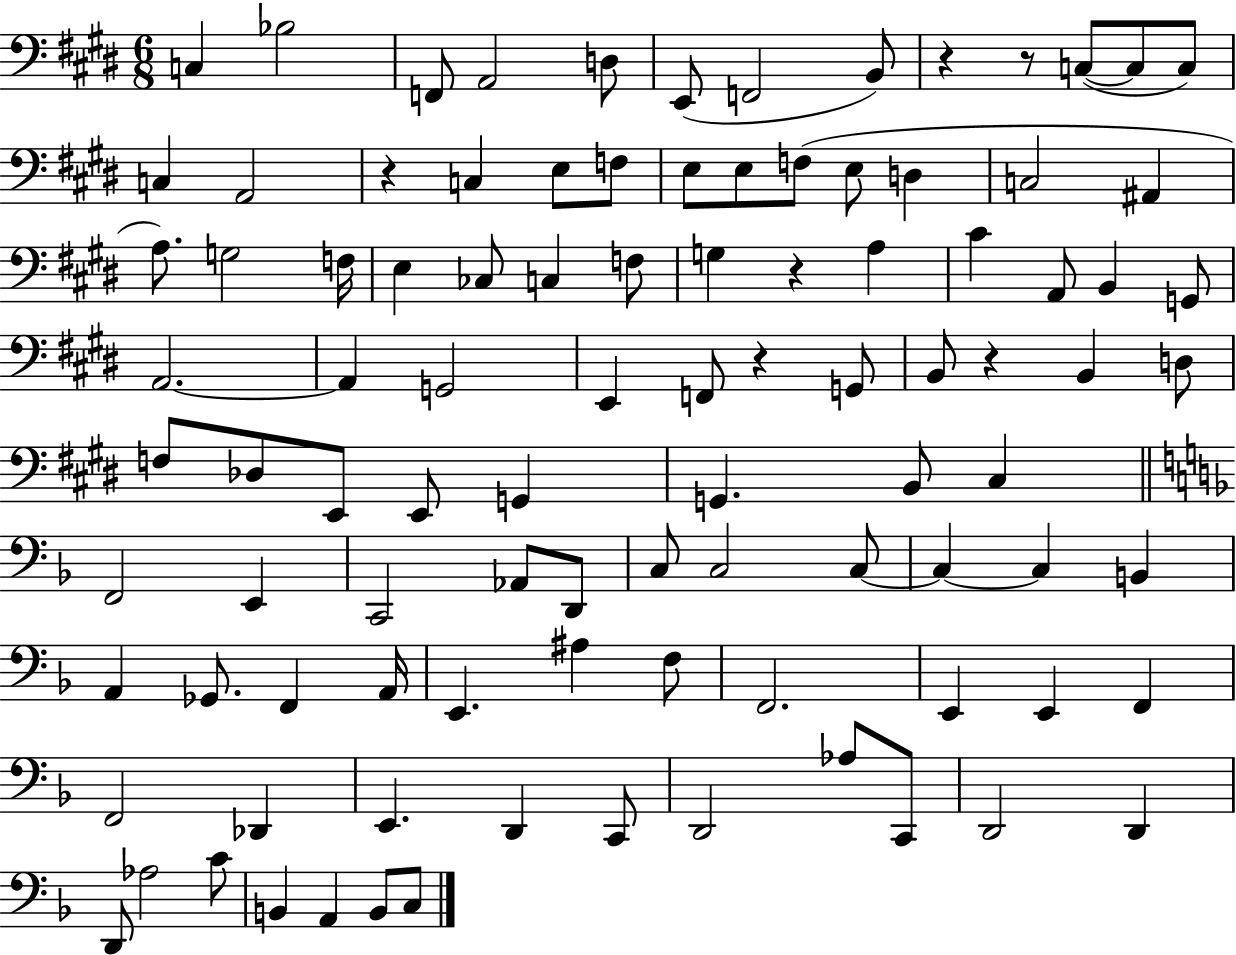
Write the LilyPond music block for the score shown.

{
  \clef bass
  \numericTimeSignature
  \time 6/8
  \key e \major
  c4 bes2 | f,8 a,2 d8 | e,8( f,2 b,8) | r4 r8 c8~( c8 c8) | \break c4 a,2 | r4 c4 e8 f8 | e8 e8 f8( e8 d4 | c2 ais,4 | \break a8.) g2 f16 | e4 ces8 c4 f8 | g4 r4 a4 | cis'4 a,8 b,4 g,8 | \break a,2.~ | a,4 g,2 | e,4 f,8 r4 g,8 | b,8 r4 b,4 d8 | \break f8 des8 e,8 e,8 g,4 | g,4. b,8 cis4 | \bar "||" \break \key d \minor f,2 e,4 | c,2 aes,8 d,8 | c8 c2 c8~ | c4~ c4 b,4 | \break a,4 ges,8. f,4 a,16 | e,4. ais4 f8 | f,2. | e,4 e,4 f,4 | \break f,2 des,4 | e,4. d,4 c,8 | d,2 aes8 c,8 | d,2 d,4 | \break d,8 aes2 c'8 | b,4 a,4 b,8 c8 | \bar "|."
}